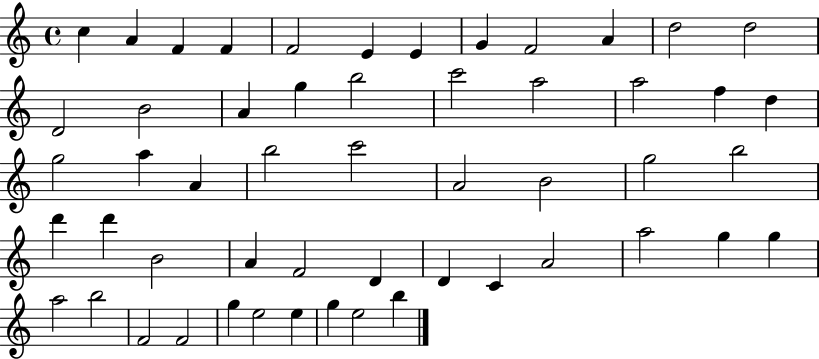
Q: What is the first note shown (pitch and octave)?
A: C5